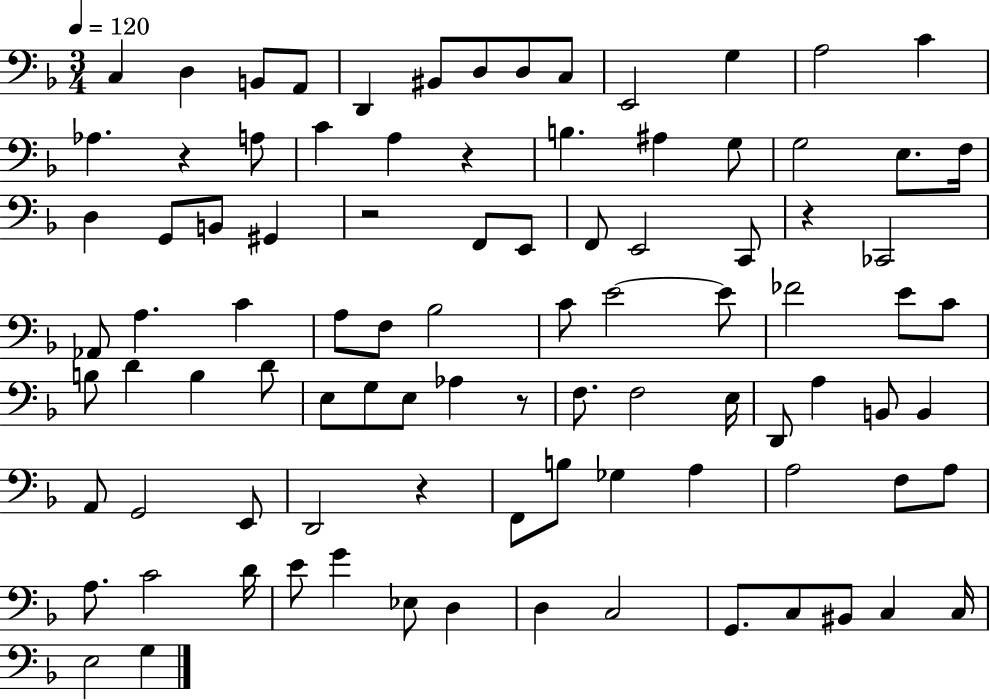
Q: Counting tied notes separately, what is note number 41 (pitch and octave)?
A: E4